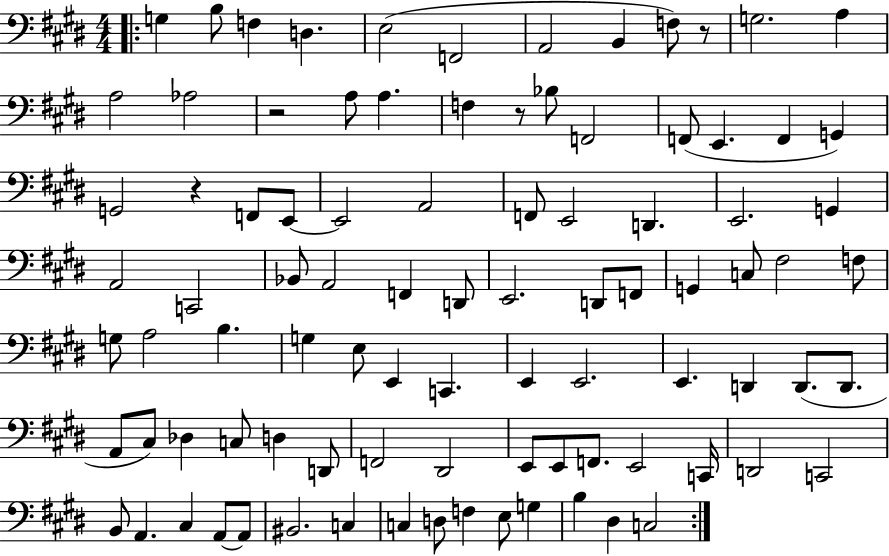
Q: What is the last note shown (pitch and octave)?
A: C3